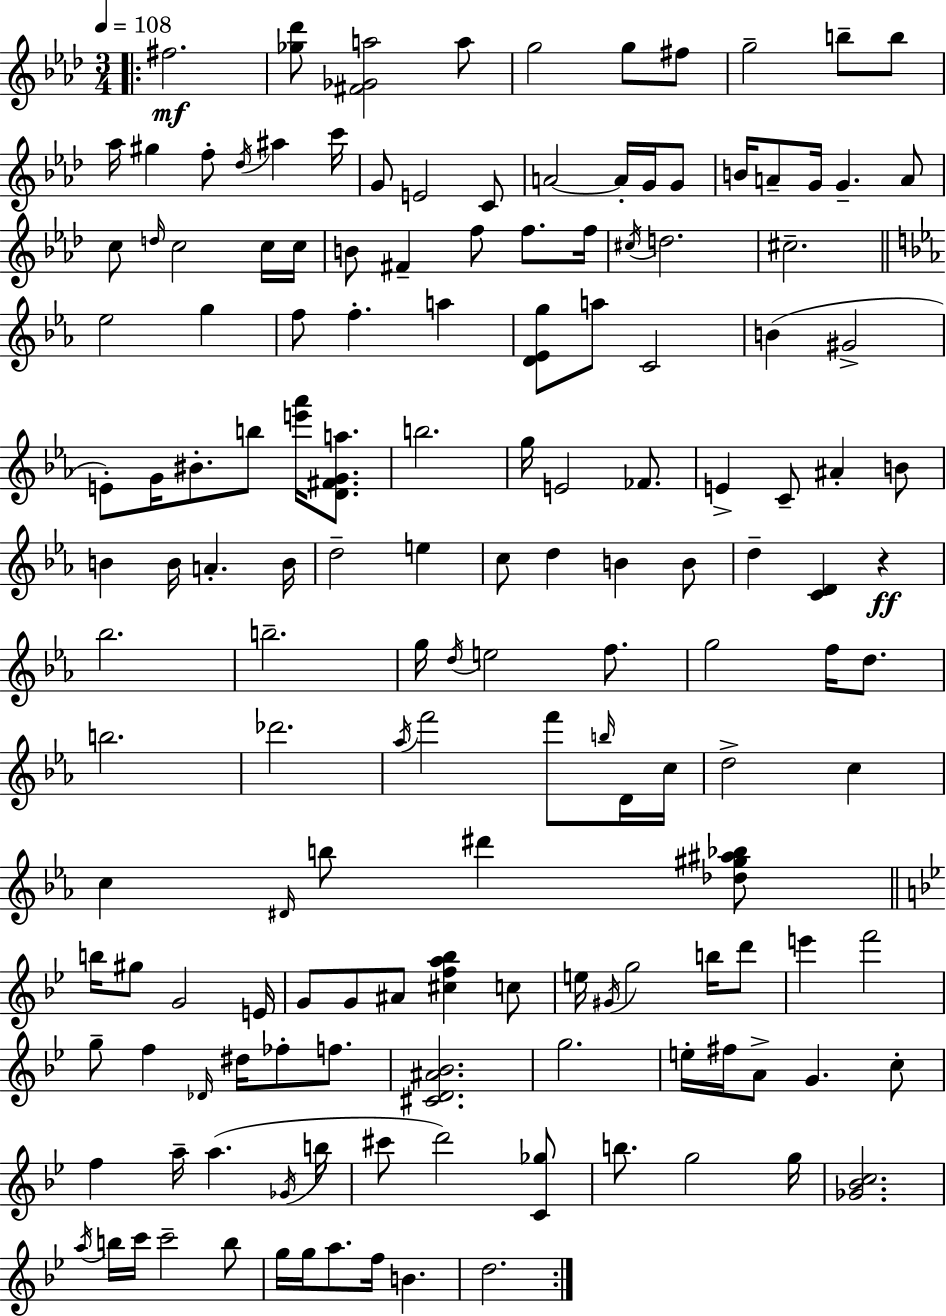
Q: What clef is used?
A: treble